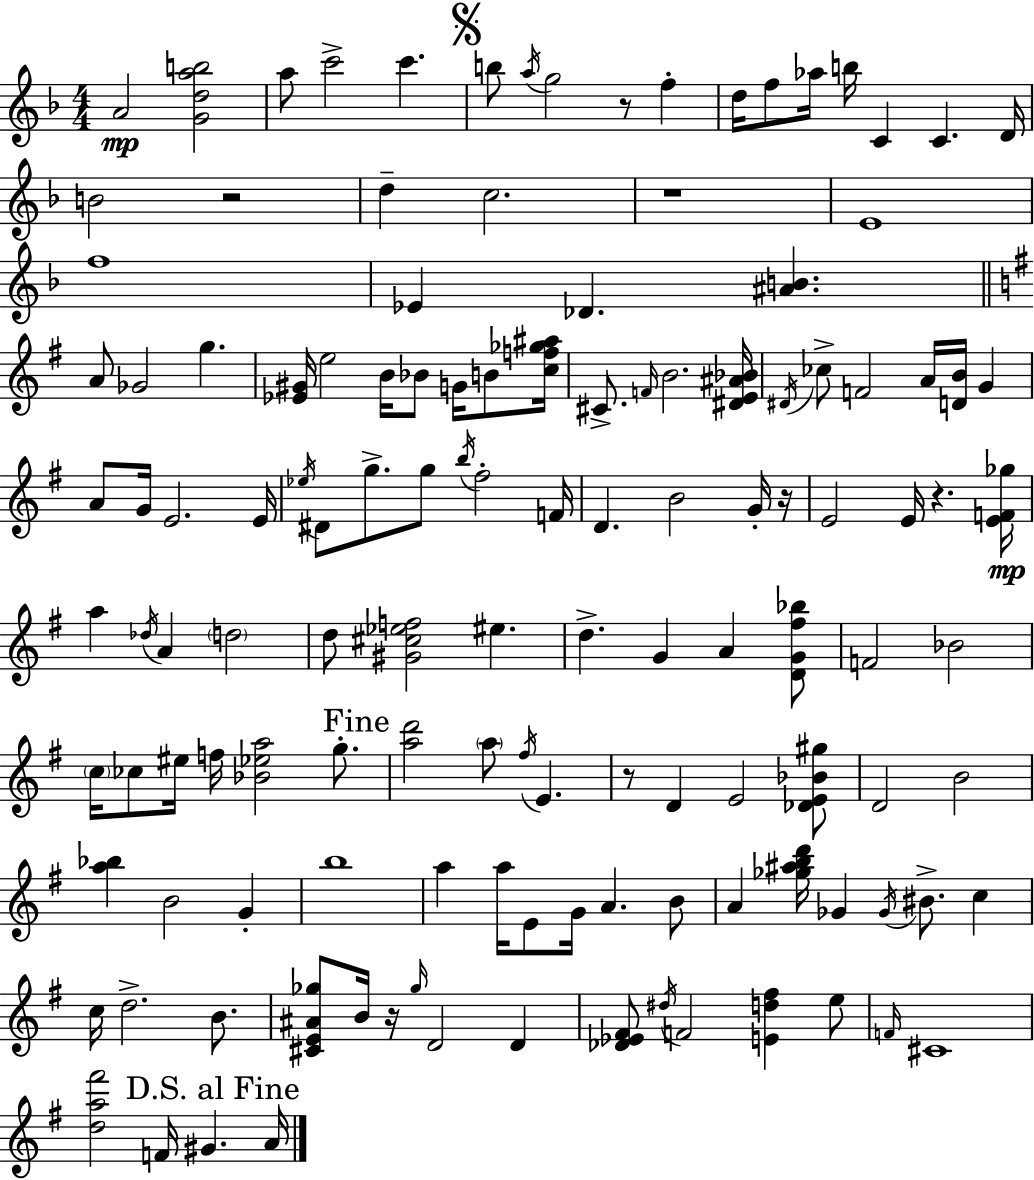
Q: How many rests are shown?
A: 7